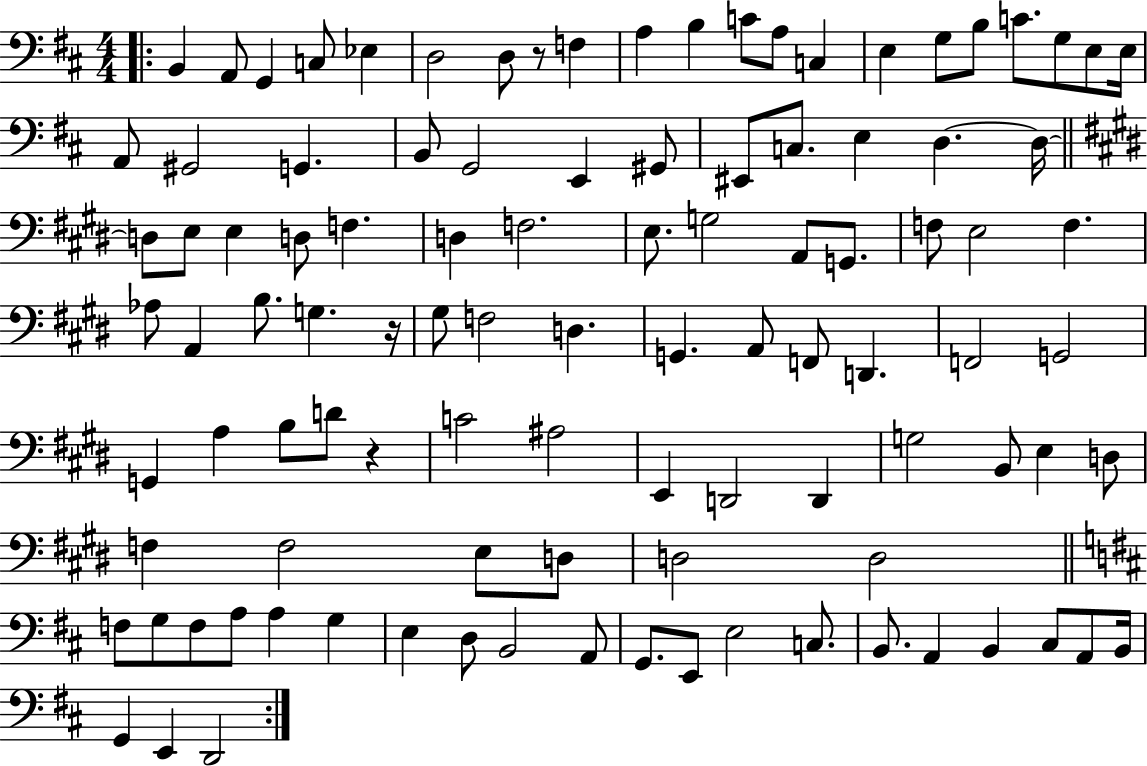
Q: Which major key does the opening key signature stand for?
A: D major